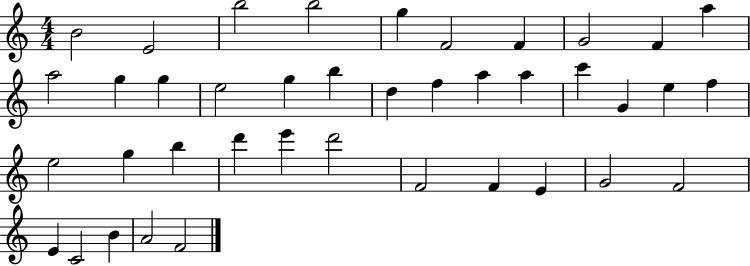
{
  \clef treble
  \numericTimeSignature
  \time 4/4
  \key c \major
  b'2 e'2 | b''2 b''2 | g''4 f'2 f'4 | g'2 f'4 a''4 | \break a''2 g''4 g''4 | e''2 g''4 b''4 | d''4 f''4 a''4 a''4 | c'''4 g'4 e''4 f''4 | \break e''2 g''4 b''4 | d'''4 e'''4 d'''2 | f'2 f'4 e'4 | g'2 f'2 | \break e'4 c'2 b'4 | a'2 f'2 | \bar "|."
}